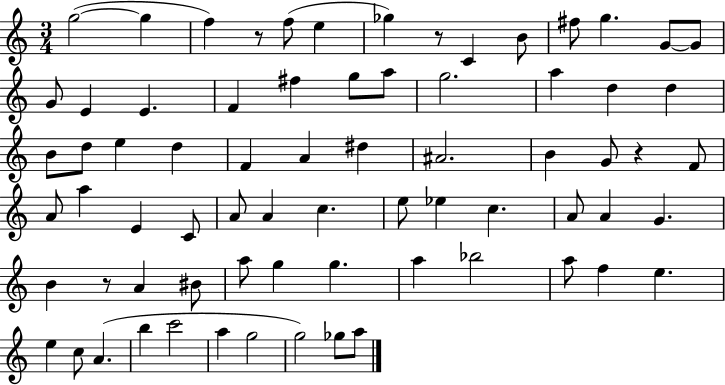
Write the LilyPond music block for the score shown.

{
  \clef treble
  \numericTimeSignature
  \time 3/4
  \key c \major
  g''2~( g''4 | f''4) r8 f''8( e''4 | ges''4) r8 c'4 b'8 | fis''8 g''4. g'8~ g'8 | \break g'8 e'4 e'4. | f'4 fis''4 g''8 a''8 | g''2. | a''4 d''4 d''4 | \break b'8 d''8 e''4 d''4 | f'4 a'4 dis''4 | ais'2. | b'4 g'8 r4 f'8 | \break a'8 a''4 e'4 c'8 | a'8 a'4 c''4. | e''8 ees''4 c''4. | a'8 a'4 g'4. | \break b'4 r8 a'4 bis'8 | a''8 g''4 g''4. | a''4 bes''2 | a''8 f''4 e''4. | \break e''4 c''8 a'4.( | b''4 c'''2 | a''4 g''2 | g''2) ges''8 a''8 | \break \bar "|."
}